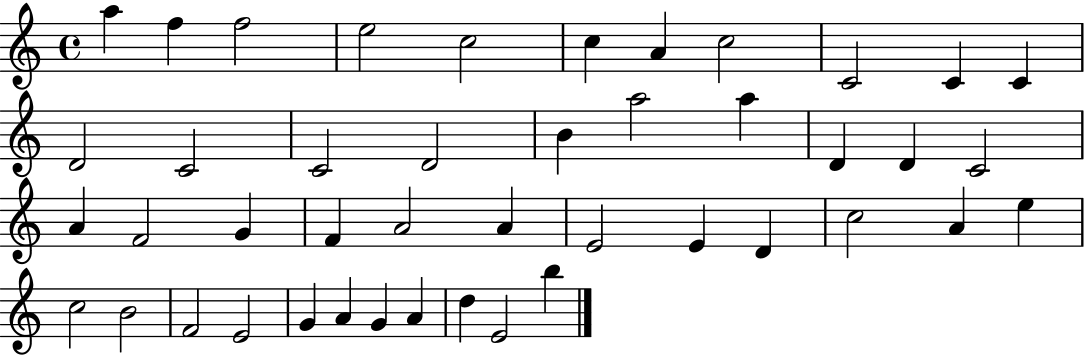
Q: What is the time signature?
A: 4/4